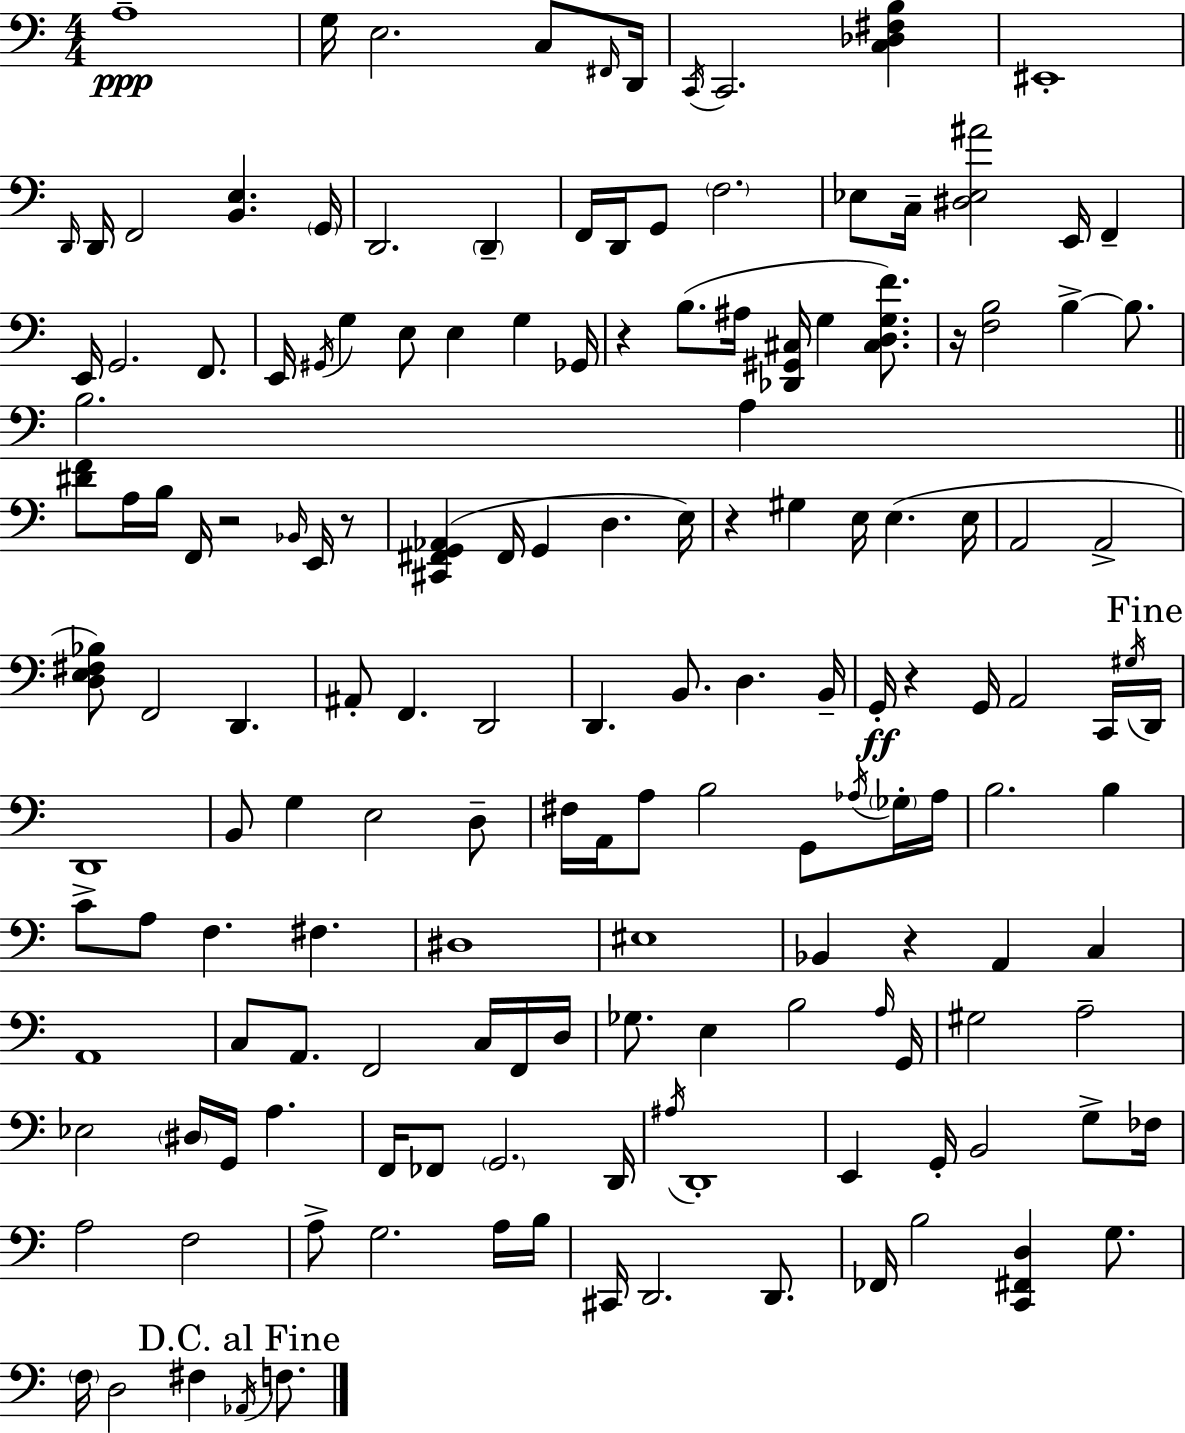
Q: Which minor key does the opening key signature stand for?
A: A minor